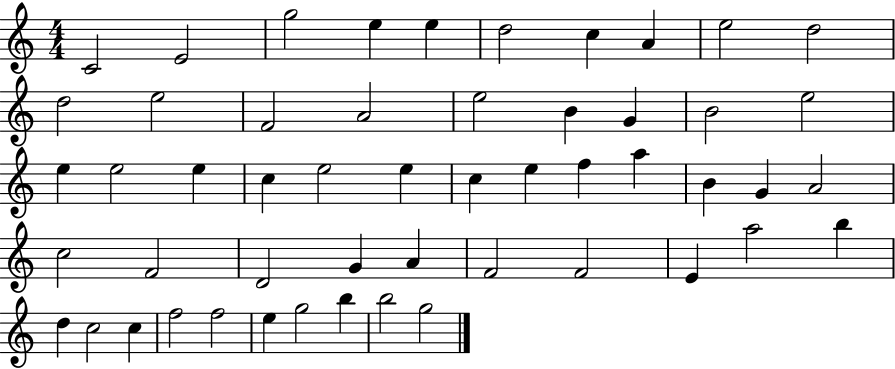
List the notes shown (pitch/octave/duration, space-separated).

C4/h E4/h G5/h E5/q E5/q D5/h C5/q A4/q E5/h D5/h D5/h E5/h F4/h A4/h E5/h B4/q G4/q B4/h E5/h E5/q E5/h E5/q C5/q E5/h E5/q C5/q E5/q F5/q A5/q B4/q G4/q A4/h C5/h F4/h D4/h G4/q A4/q F4/h F4/h E4/q A5/h B5/q D5/q C5/h C5/q F5/h F5/h E5/q G5/h B5/q B5/h G5/h